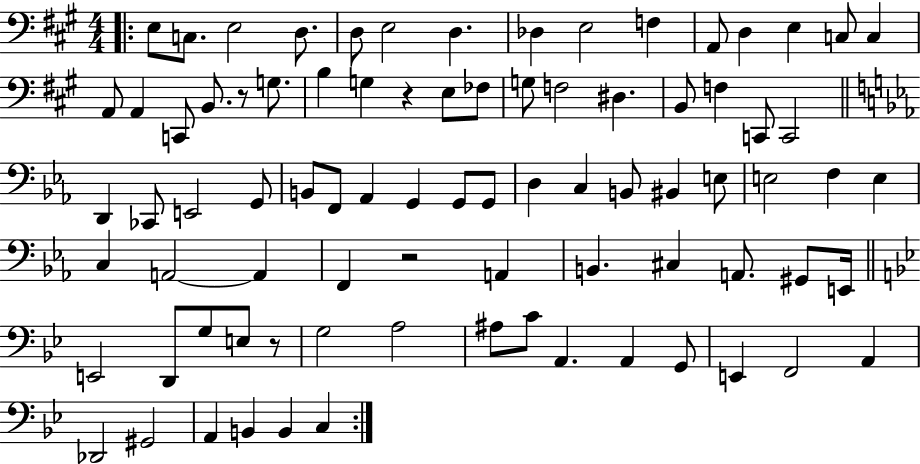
{
  \clef bass
  \numericTimeSignature
  \time 4/4
  \key a \major
  \repeat volta 2 { \bar ".|:" e8 c8. e2 d8. | d8 e2 d4. | des4 e2 f4 | a,8 d4 e4 c8 c4 | \break a,8 a,4 c,8 b,8. r8 g8. | b4 g4 r4 e8 fes8 | g8 f2 dis4. | b,8 f4 c,8 c,2 | \break \bar "||" \break \key c \minor d,4 ces,8 e,2 g,8 | b,8 f,8 aes,4 g,4 g,8 g,8 | d4 c4 b,8 bis,4 e8 | e2 f4 e4 | \break c4 a,2~ a,4 | f,4 r2 a,4 | b,4. cis4 a,8. gis,8 e,16 | \bar "||" \break \key bes \major e,2 d,8 g8 e8 r8 | g2 a2 | ais8 c'8 a,4. a,4 g,8 | e,4 f,2 a,4 | \break des,2 gis,2 | a,4 b,4 b,4 c4 | }
}